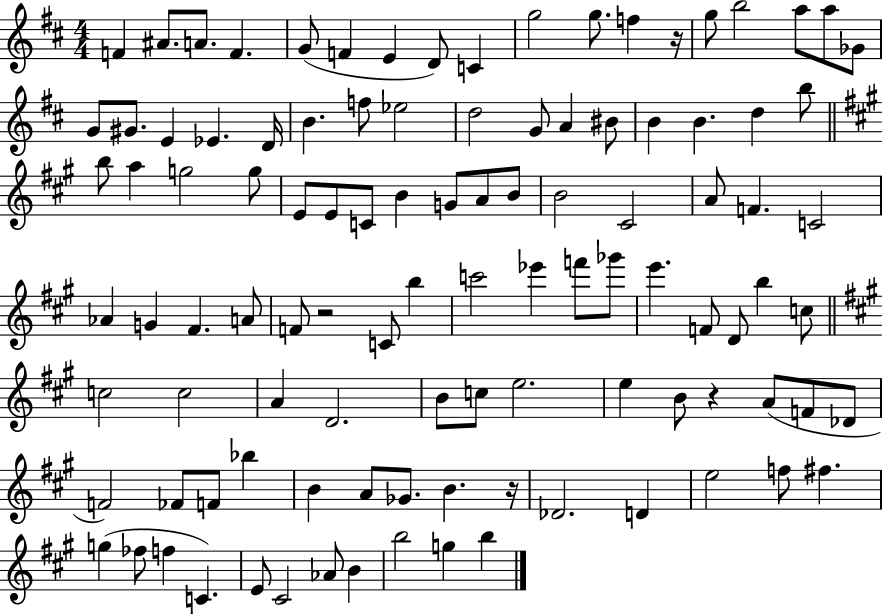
X:1
T:
M:4/4
L:1/8
K:D
=F2 ^A3/2 =A3/2 =F3 | (G =F2 E2 D) =C2 | g4 g3/2 =f2 z/2 | g b4 a a _G |
G ^G3/2 E2 _E3 D/2 | B3 =f _e4 | d4 G A2 ^B | B2 B3 d2 b ||
K:A
b a2 =g4 =g | E E =C B2 =G A B | B4 C4 | A =F3 =C4 |
_A2 =G2 F3 =A | =F z4 =C b2 | =c'4 _e'2 =f' _g' | e'3 =F D b2 =c ||
K:A
=c4 =c4 | A2 D6 | B =c e6 | e2 B z2 (A =F _D |
=F4) _F =F _b2 | B2 A _G3/2 B3 z/2 | _D6 =D2 | e4 =f ^f3 |
(=g2 _f =f2 =C3) | E C4 _A B2 | b4 =g2 b2 |]